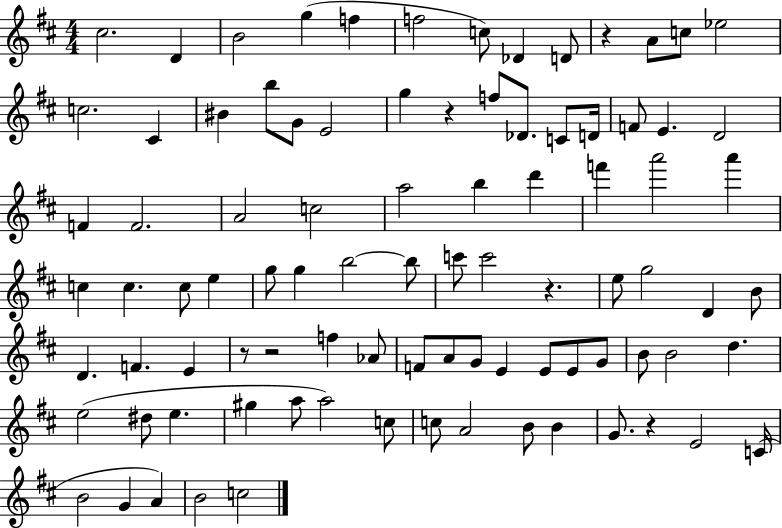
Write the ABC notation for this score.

X:1
T:
M:4/4
L:1/8
K:D
c6 D2 | B4 (g2 =f2 | =f4 =c) _D2 =D | z2 A =c _e4 |
=c6 ^C2 | ^B2 =b G E4 | g2 z2 =f _D3/2 =C =D/2 | =F E3 D4 |
=F2 =F6 | A4 =c4 | a4 b2 d'2 | =f'2 a'4 a'2 |
=c2 =c3 =c e2 | g g2 b4- b | =c' =c'4 z3 | e g4 D2 B |
D3 =F3 E2 | z z4 =f2 _A | =F A G E2 E E G | B B4 d3 |
(e4 ^d e3 | ^g2 a a4) =c | =c A4 B B2 | G3/2 z2 E4 (=C/2 |
B4 G2 A2) | B4 =c4 |]